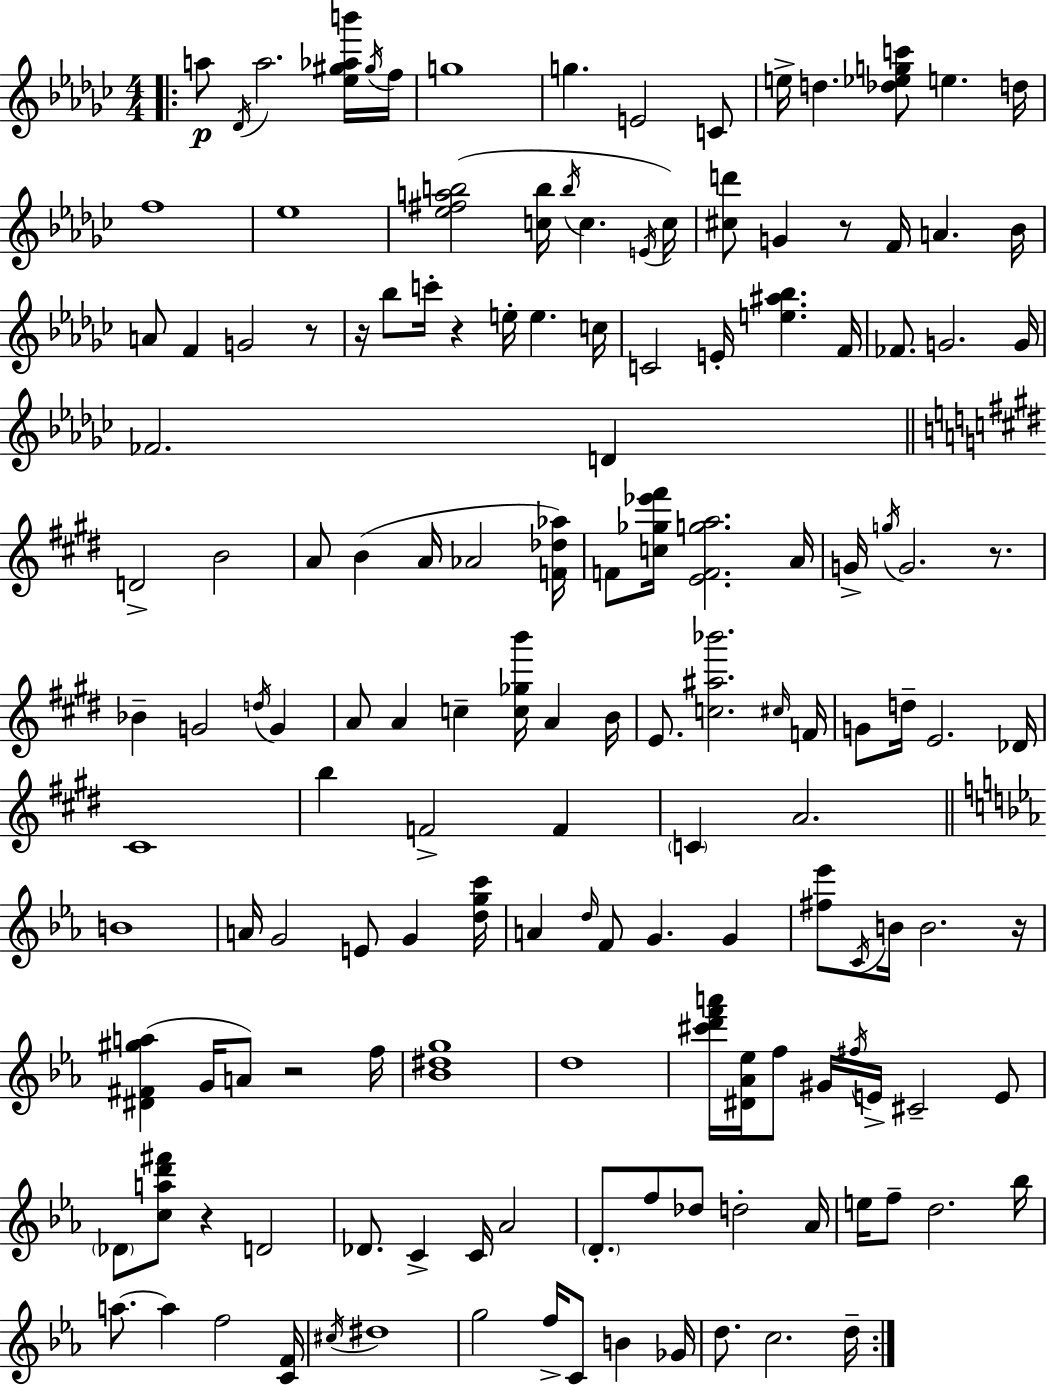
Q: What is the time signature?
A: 4/4